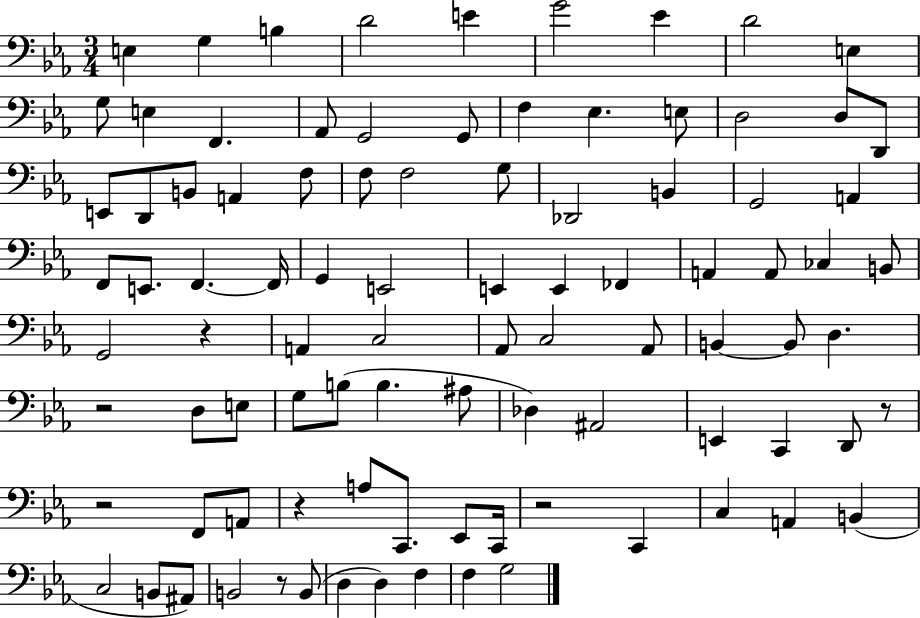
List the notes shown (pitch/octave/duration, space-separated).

E3/q G3/q B3/q D4/h E4/q G4/h Eb4/q D4/h E3/q G3/e E3/q F2/q. Ab2/e G2/h G2/e F3/q Eb3/q. E3/e D3/h D3/e D2/e E2/e D2/e B2/e A2/q F3/e F3/e F3/h G3/e Db2/h B2/q G2/h A2/q F2/e E2/e. F2/q. F2/s G2/q E2/h E2/q E2/q Fb2/q A2/q A2/e Cb3/q B2/e G2/h R/q A2/q C3/h Ab2/e C3/h Ab2/e B2/q B2/e D3/q. R/h D3/e E3/e G3/e B3/e B3/q. A#3/e Db3/q A#2/h E2/q C2/q D2/e R/e R/h F2/e A2/e R/q A3/e C2/e. Eb2/e C2/s R/h C2/q C3/q A2/q B2/q C3/h B2/e A#2/e B2/h R/e B2/e D3/q D3/q F3/q F3/q G3/h